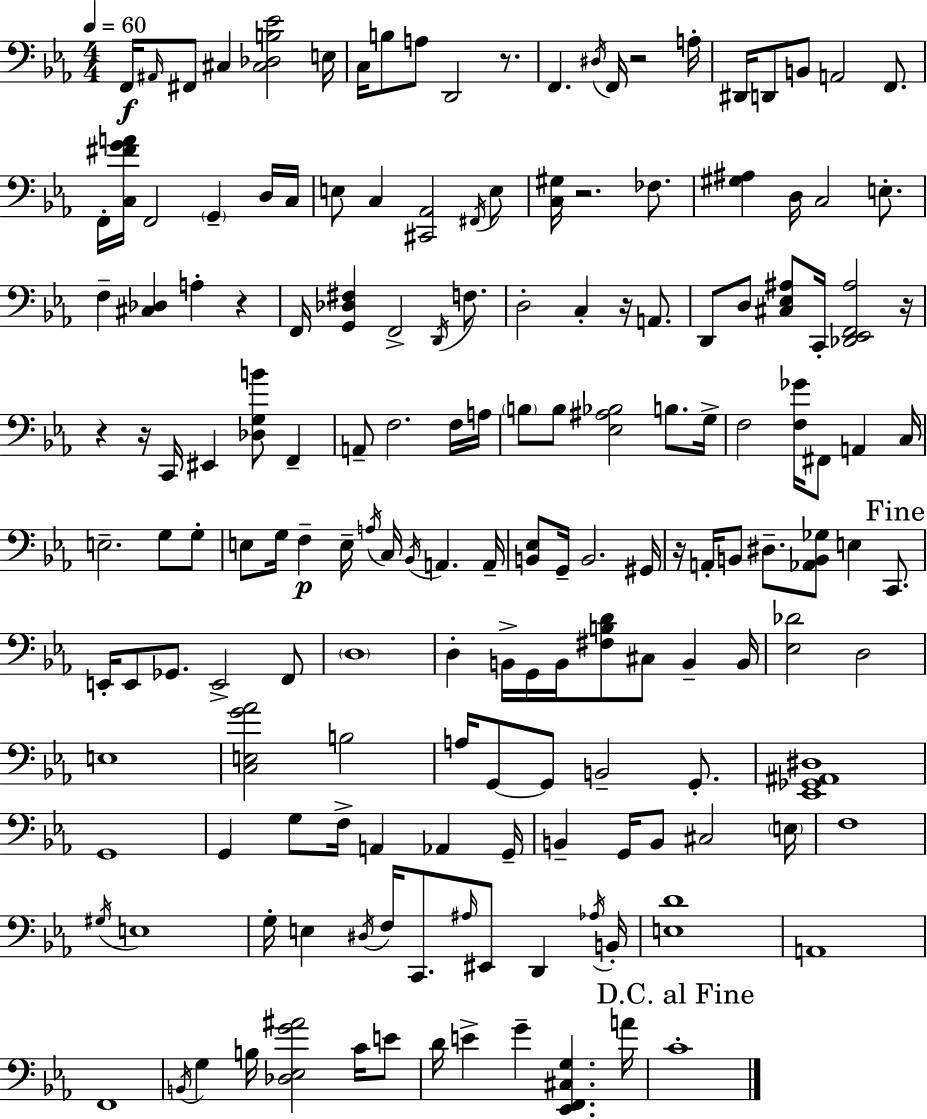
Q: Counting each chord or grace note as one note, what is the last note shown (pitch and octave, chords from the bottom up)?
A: C4